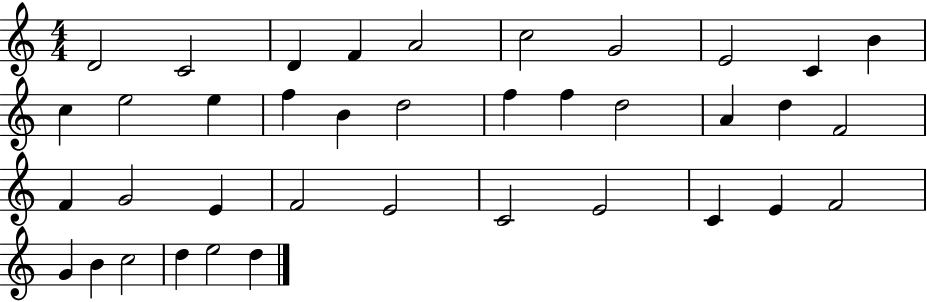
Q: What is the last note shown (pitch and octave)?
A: D5